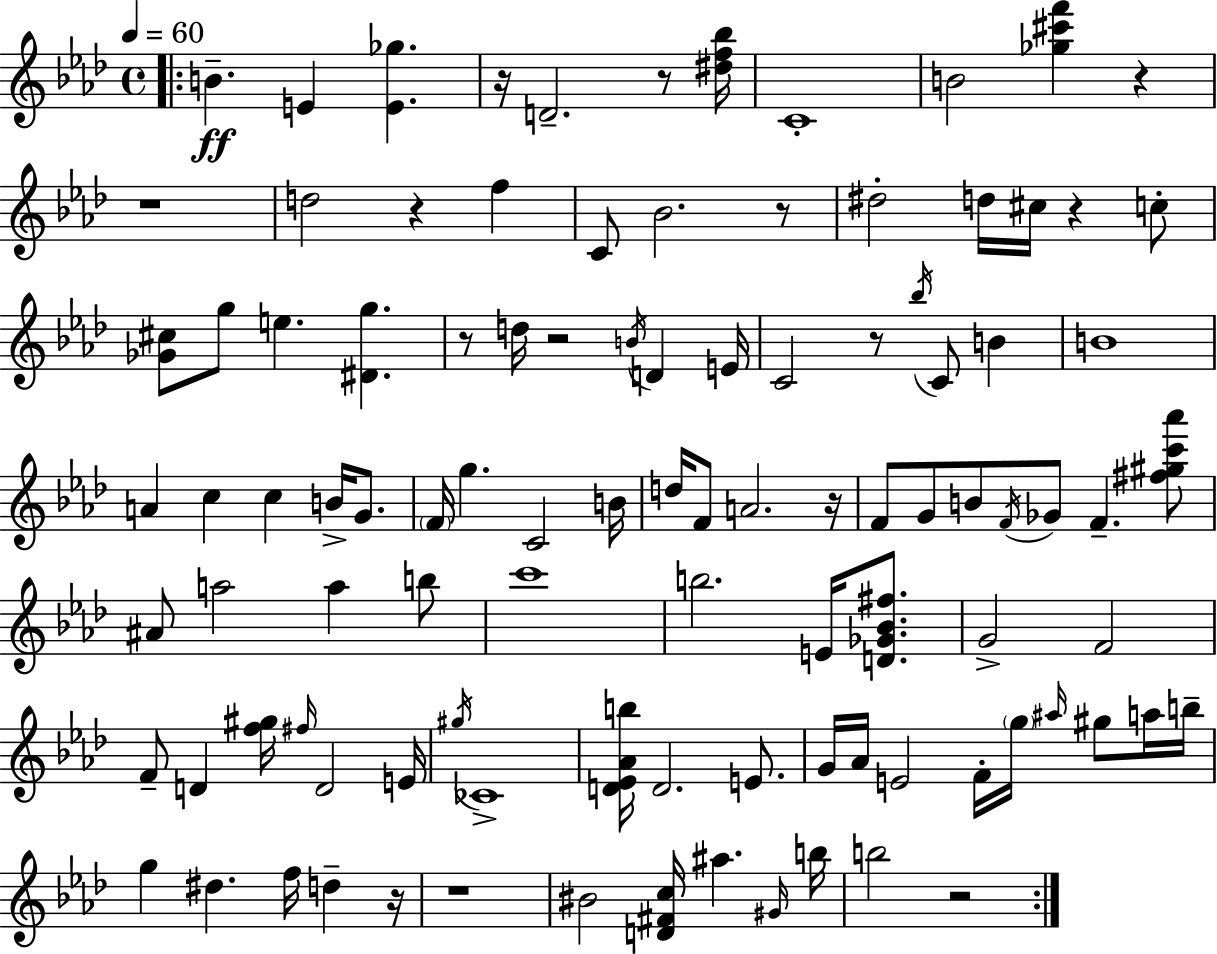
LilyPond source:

{
  \clef treble
  \time 4/4
  \defaultTimeSignature
  \key aes \major
  \tempo 4 = 60
  \repeat volta 2 { \bar ".|:" b'4.--\ff e'4 <e' ges''>4. | r16 d'2.-- r8 <dis'' f'' bes''>16 | c'1-. | b'2 <ges'' cis''' f'''>4 r4 | \break r1 | d''2 r4 f''4 | c'8 bes'2. r8 | dis''2-. d''16 cis''16 r4 c''8-. | \break <ges' cis''>8 g''8 e''4. <dis' g''>4. | r8 d''16 r2 \acciaccatura { b'16 } d'4 e'16 | c'2 r8 \acciaccatura { bes''16 } c'8 b'4 | b'1 | \break a'4 c''4 c''4 b'16-> g'8. | \parenthesize f'16 g''4. c'2 b'16 | d''16 f'8 a'2. r16 | f'8 g'8 b'8 \acciaccatura { f'16 } ges'8 f'4.-- <fis'' gis'' c''' aes'''>8 | \break ais'8 a''2 a''4 b''8 | c'''1 | b''2. e'16 <d' ges' bes' fis''>8. | g'2-> f'2 | \break f'8-- d'4 <f'' gis''>16 \grace { fis''16 } d'2 e'16 | \acciaccatura { gis''16 } ces'1-> | <d' ees' aes' b''>16 d'2. e'8. | g'16 aes'16 e'2 f'16-. \parenthesize g''16 \grace { ais''16 } gis''8 a''16 b''16-- | \break g''4 dis''4. f''16 d''4-- r16 | r1 | bis'2 <d' fis' c''>16 ais''4. \grace { gis'16 } b''16 | b''2 r2 | \break }
}